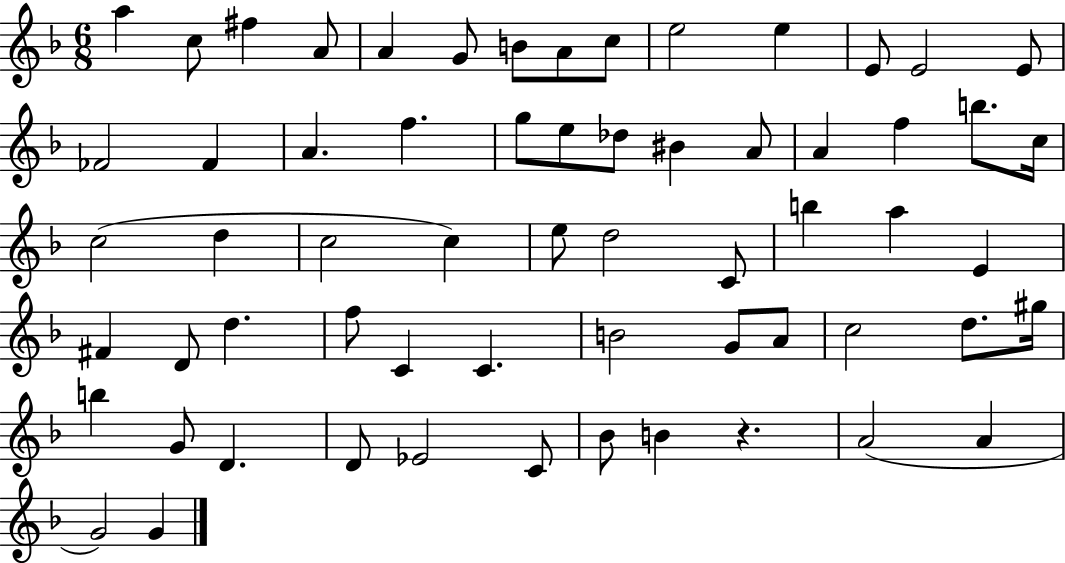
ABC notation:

X:1
T:
M:6/8
L:1/8
K:F
a2 c ^f2 A | A2 G =B A c | e4 e2 | E E4 E |
_F4 _F2 | A3 f3 | g e _d ^B2 A | A2 f2 =b3/2 c/2 |
(c4 d2 | c4 c2) | e d4 C | =b2 a2 E2 |
^F2 D d3 | f C2 C3 | =B4 G A | c4 d3/2 ^g/2 |
=b2 G D3 | D _E4 C | B =B2 z3 | (A4 A2 |
G4) G2 |]